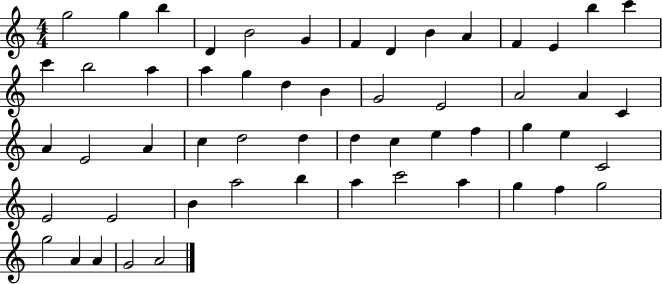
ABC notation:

X:1
T:
M:4/4
L:1/8
K:C
g4 g2 b2 | D2 B4 G2 | F2 D2 B2 A2 | F2 E2 b2 c'2 |
c'2 b4 a2 | a2 g2 d2 B2 | G4 E4 | A4 A2 C2 |
A2 E4 A2 | c2 d4 d2 | d2 c2 e2 f2 | g2 e2 C4 |
E4 E4 | B2 a4 b2 | a2 c'4 a2 | g2 f2 g4 |
g4 A2 A2 | G4 A4 |]